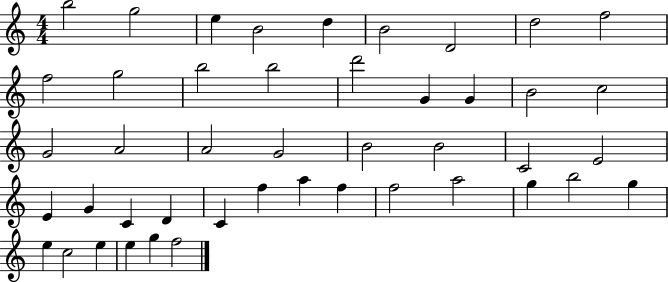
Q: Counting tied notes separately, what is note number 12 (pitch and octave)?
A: B5